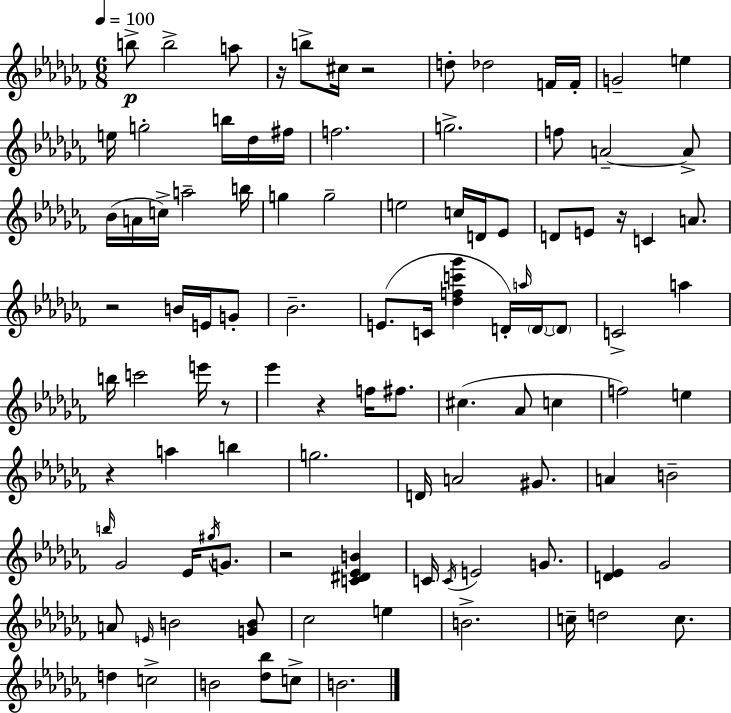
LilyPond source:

{
  \clef treble
  \numericTimeSignature
  \time 6/8
  \key aes \minor
  \tempo 4 = 100
  b''8->\p b''2-> a''8 | r16 b''8-> cis''16 r2 | d''8-. des''2 f'16 f'16-. | g'2-- e''4 | \break e''16 g''2-. b''16 des''16 fis''16 | f''2. | g''2.-> | f''8 a'2--~ a'8-> | \break bes'16( a'16 c''16->) a''2-- b''16 | g''4 g''2-- | e''2 c''16 d'16 ees'8 | d'8 e'8 r16 c'4 a'8. | \break r2 b'16 e'16 g'8-. | bes'2.-- | e'8.( c'16 <des'' f'' c''' ges'''>4 d'16-.) \grace { a''16 } \parenthesize d'16~ \parenthesize d'8 | c'2-> a''4 | \break b''16 c'''2 e'''16 r8 | ees'''4 r4 f''16 fis''8. | cis''4.( aes'8 c''4 | f''2) e''4 | \break r4 a''4 b''4 | g''2. | d'16 a'2 gis'8. | a'4 b'2-- | \break \grace { b''16 } ges'2 ees'16 \acciaccatura { gis''16 } g'8. | r2 <c' dis' ees' b'>4 | c'16 \acciaccatura { c'16 } e'2 g'8. | <d' ees'>4 ges'2 | \break a'8 \grace { e'16 } b'2 <g' b'>8 | ces''2 e''4 | b'2.-> | c''16-- d''2 c''8. | \break d''4 c''2-> | b'2 <des'' bes''>8 c''8-> | b'2. | \bar "|."
}